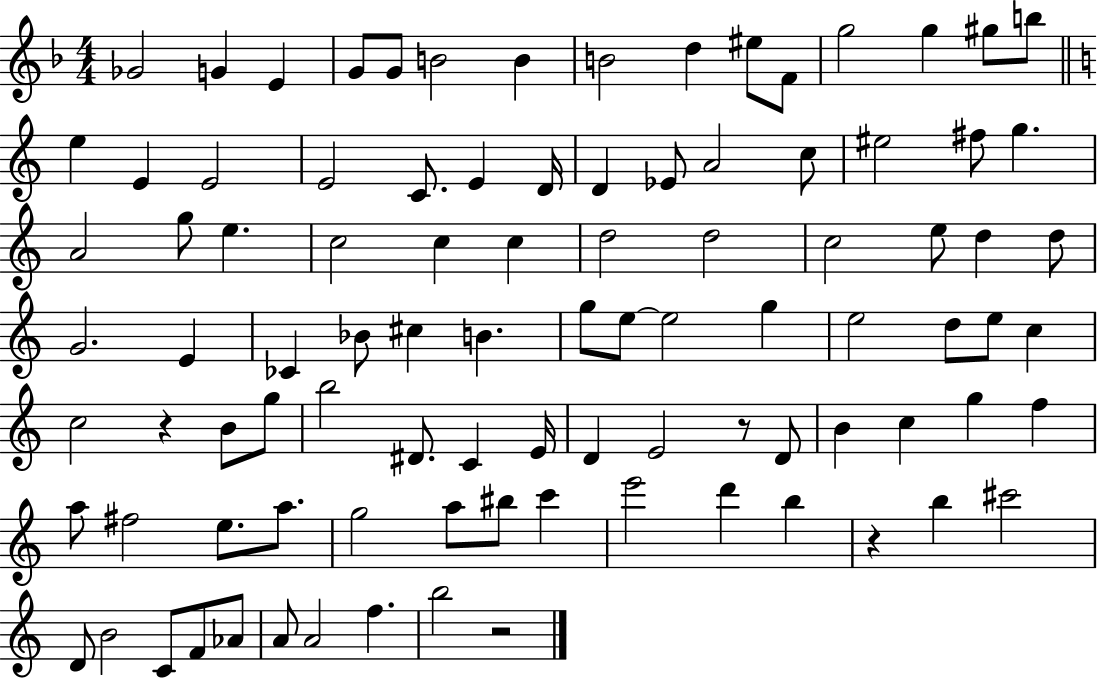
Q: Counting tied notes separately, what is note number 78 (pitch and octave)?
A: E6